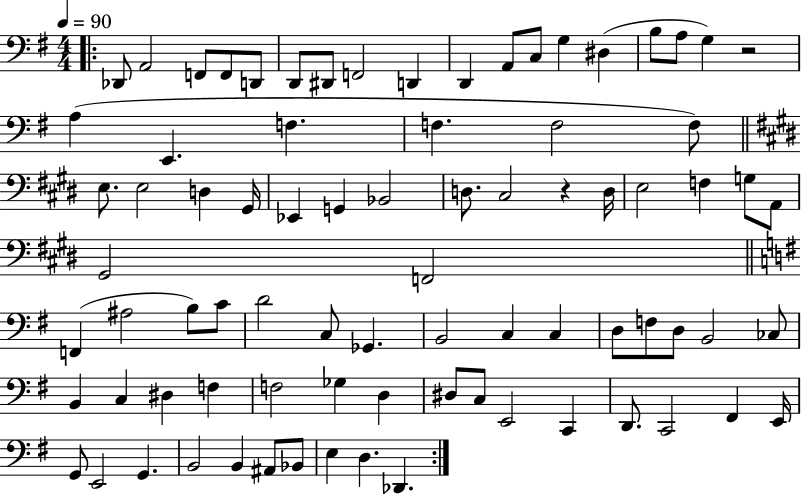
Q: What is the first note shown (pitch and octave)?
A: Db2